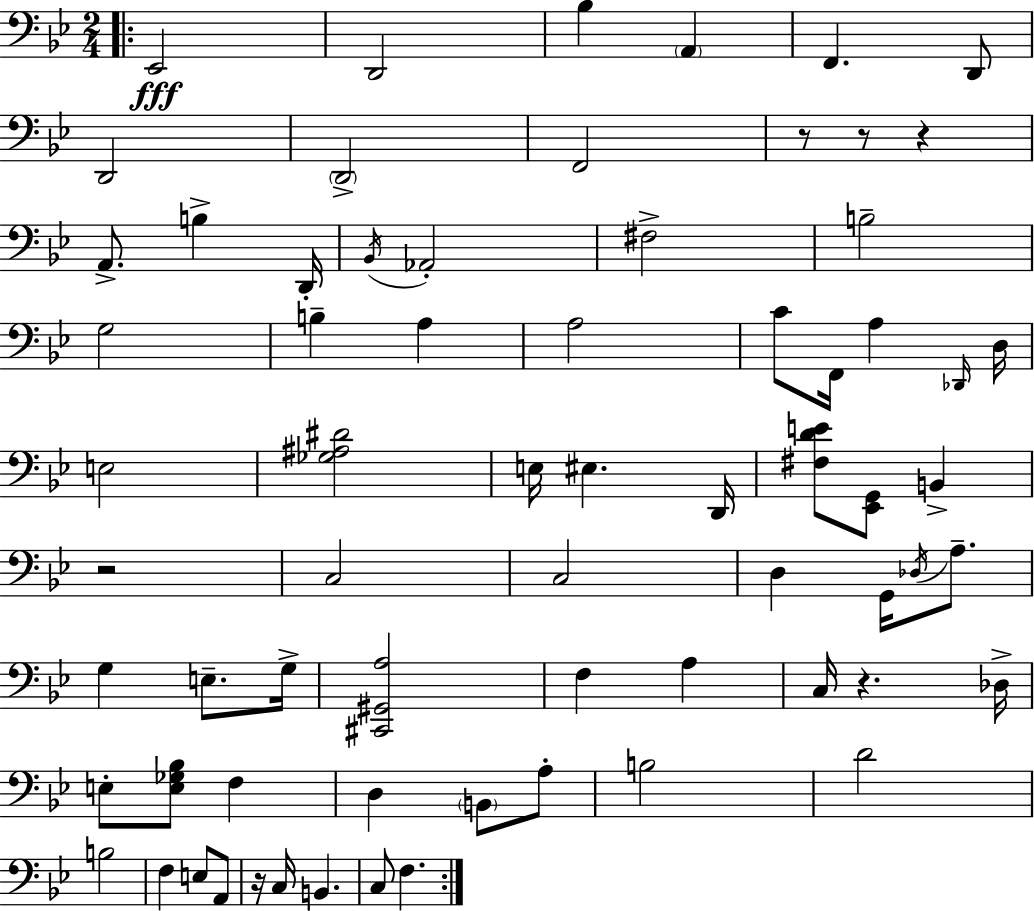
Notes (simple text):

Eb2/h D2/h Bb3/q A2/q F2/q. D2/e D2/h D2/h F2/h R/e R/e R/q A2/e. B3/q D2/s {Bb2/s} Ab2/h F#3/h B3/h G3/h B3/q A3/q A3/h C4/e F2/s A3/q {Db2/s} D3/s E3/h [Gb3,A#3,D#4]/h E3/s E#3/q. D2/s [F#3,D4,E4]/e [Eb2,G2]/e B2/q R/h C3/h C3/h D3/q G2/s {Db3/s} A3/e. G3/q E3/e. G3/s [C#2,G#2,A3]/h F3/q A3/q C3/s R/q. Db3/s E3/e [E3,Gb3,Bb3]/e F3/q D3/q B2/e A3/e B3/h D4/h B3/h F3/q E3/e A2/e R/s C3/s B2/q. C3/e F3/q.